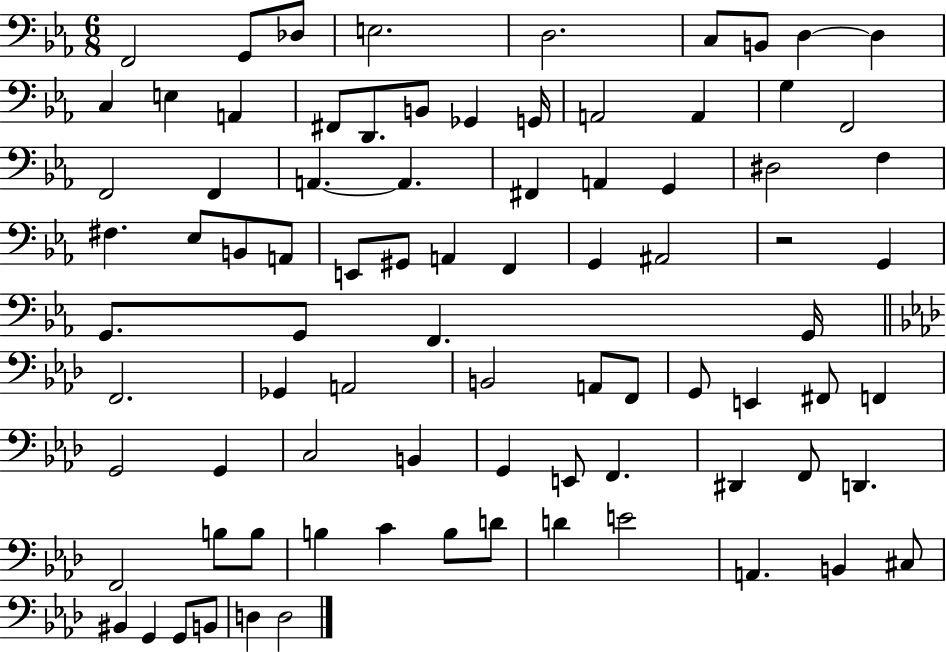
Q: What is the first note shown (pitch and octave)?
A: F2